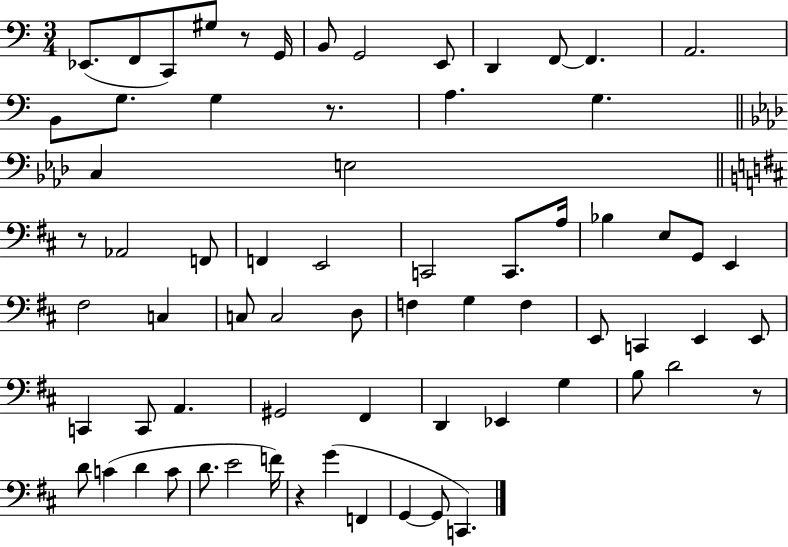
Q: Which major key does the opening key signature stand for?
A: C major